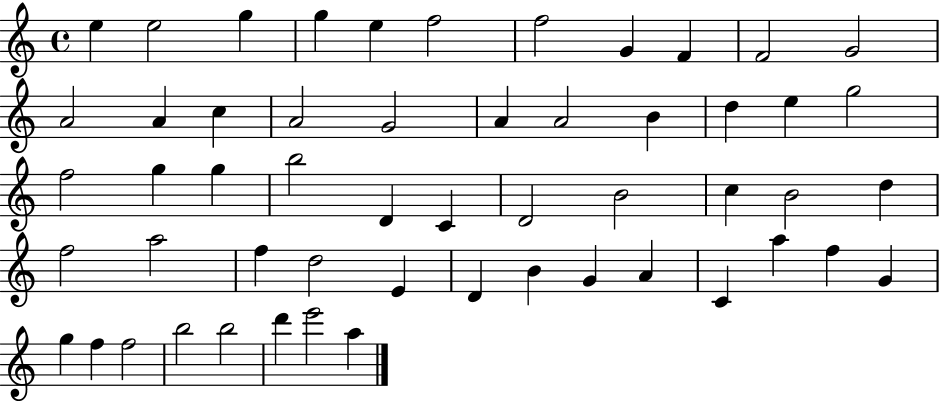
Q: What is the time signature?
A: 4/4